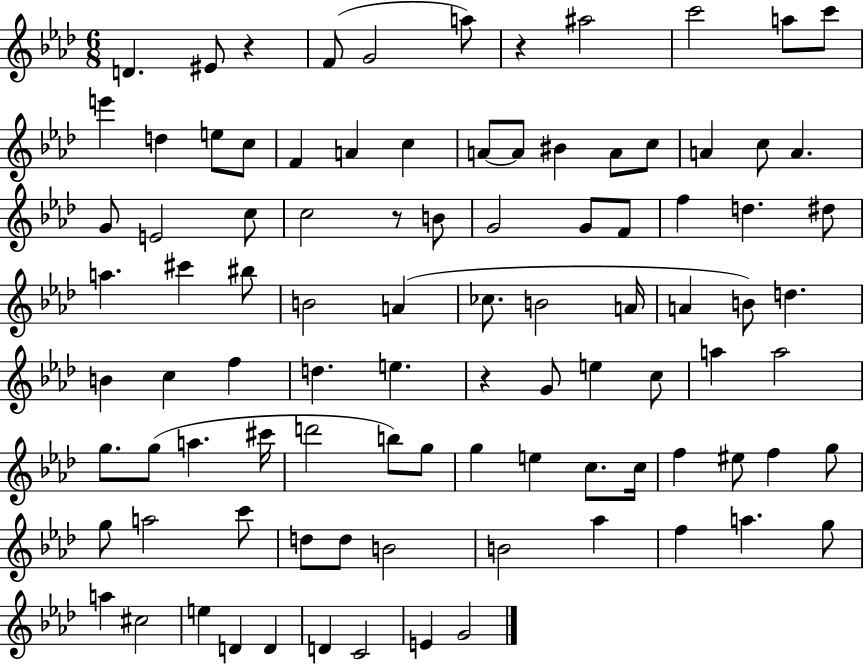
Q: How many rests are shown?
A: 4